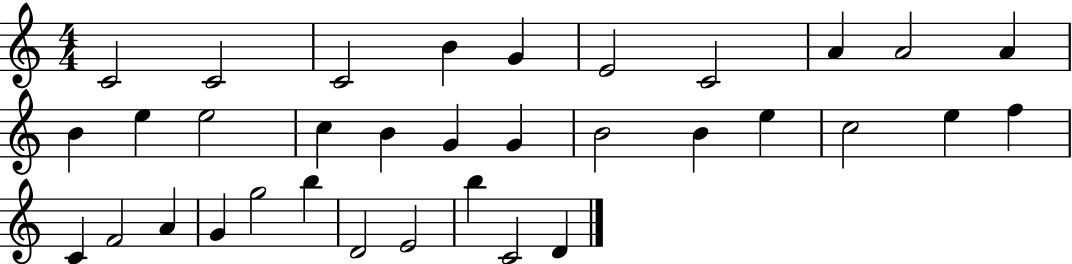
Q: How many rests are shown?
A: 0